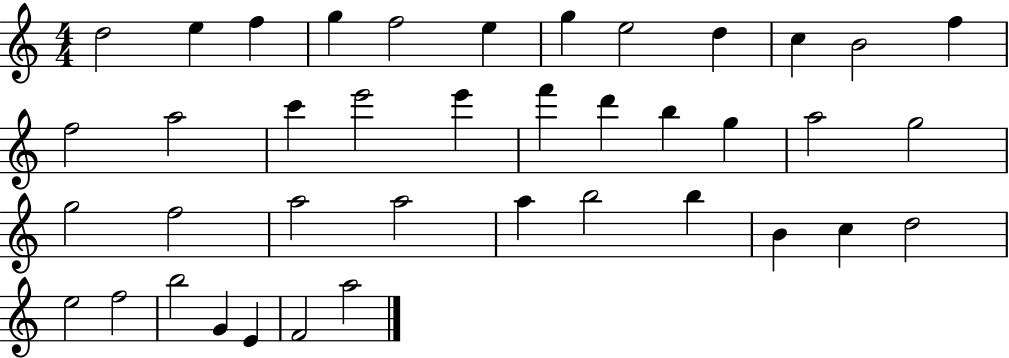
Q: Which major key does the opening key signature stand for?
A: C major